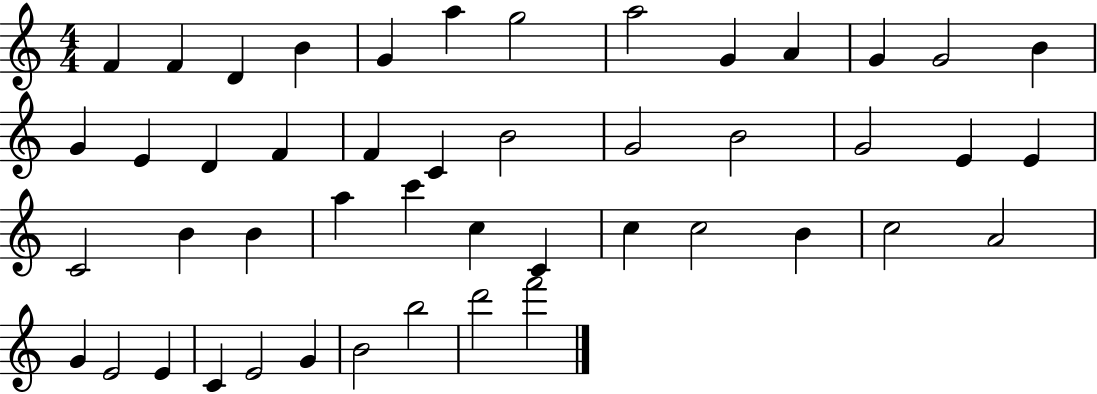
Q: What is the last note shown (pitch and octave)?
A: F6